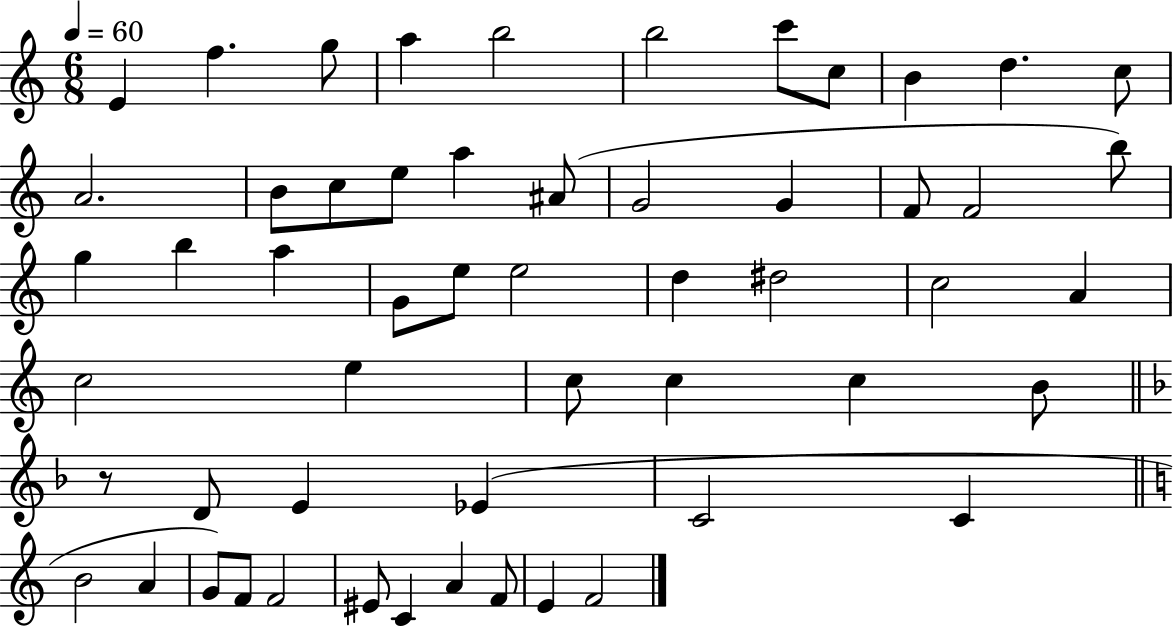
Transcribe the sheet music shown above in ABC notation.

X:1
T:
M:6/8
L:1/8
Q:1/4=60
K:C
E2 f3 g | a2 b4 | b4 c' c | B2 d3 c |
A6 | B c e a2 (^A | G4 G2 | F F4 b) |
g2 b2 a2 | G e e4 | d2 ^d4 | c4 A2 |
c4 e2 | c c2 c2 B ||
K:F
z D E2 (_E2 | C4 C2 ||
K:Am
B4 A2 | G) F F4 | ^E C2 A2 F | E2 F4 |]